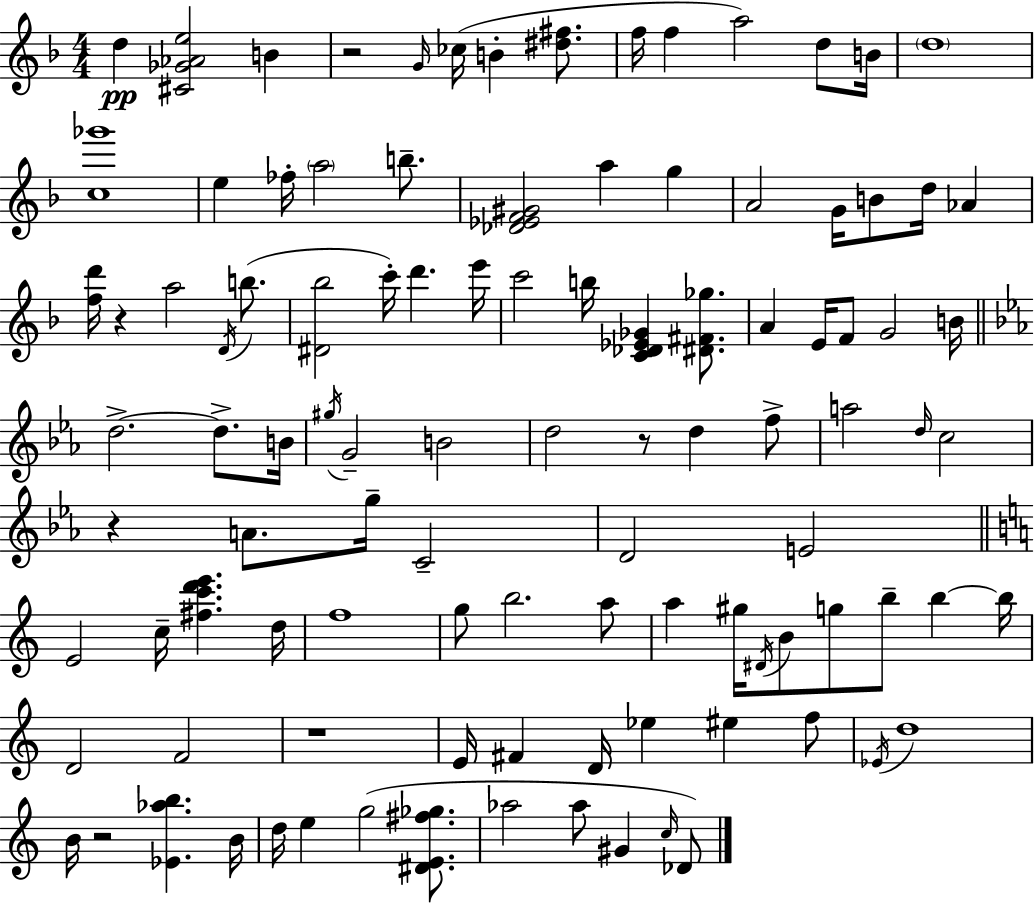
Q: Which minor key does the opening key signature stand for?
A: D minor